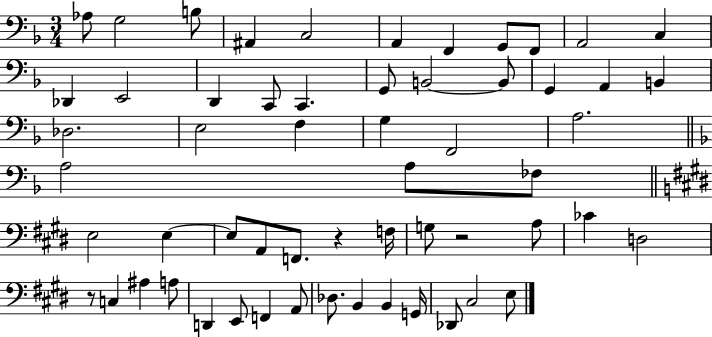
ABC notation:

X:1
T:
M:3/4
L:1/8
K:F clef=bass
_A, G,4 =B, | ^A,,2 C,4 | A,,2 F,,2 G,, F,, | A,,4 C,2 |
_D,,2 E,,4 | D,,2 C,, C,,3 | G,, =B,,4- =B,, | G,,2 A,,2 =B,,2 |
_D,6 | E,4 F,2 | G,2 F,,4 | A,6 ||
K:Dm clef=bass
A,4 A, _F, ||
K:E clef=bass
E,4 E,2- | E, A,, =F,,3/2 z2 =F,/2 | =G, z4 A, | _C2 =D,4 |
z =C,2 ^A,2 =A, | =D,,2 E,, =F,,2 A,, | _D,3/2 B,,2 B,,2 =G,,/2 | _D,, C,4 E, |]